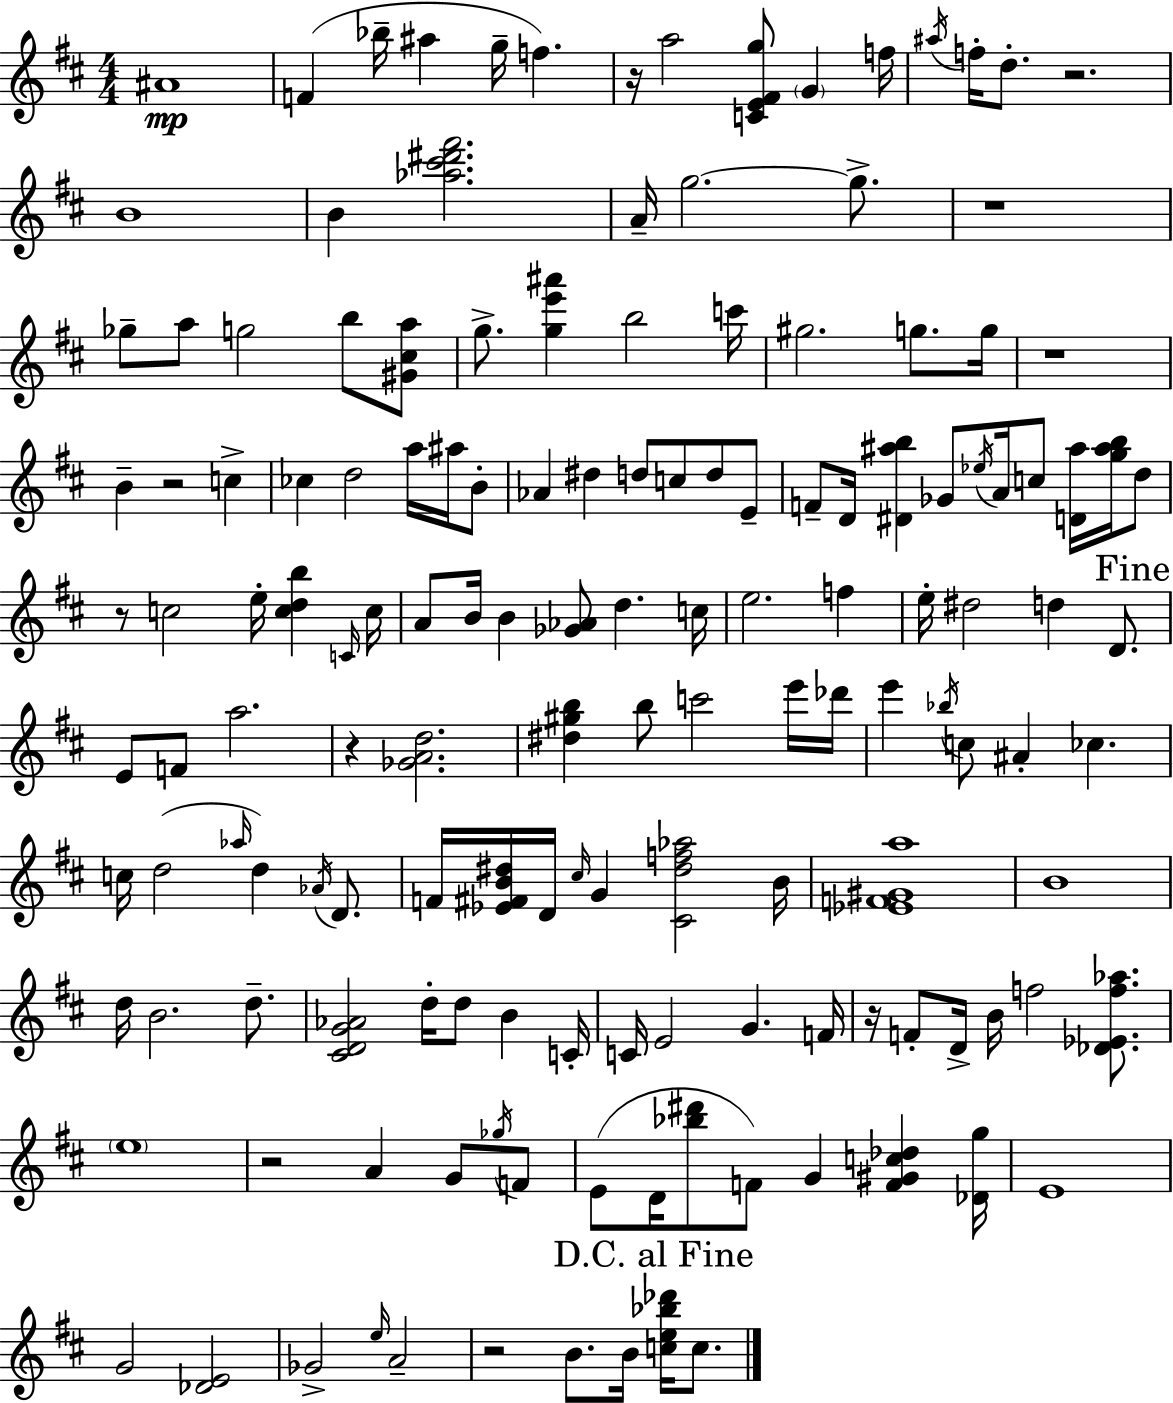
A#4/w F4/q Bb5/s A#5/q G5/s F5/q. R/s A5/h [C4,E4,F#4,G5]/e G4/q F5/s {A#5/s} F5/s D5/e. R/h. B4/w B4/q [Ab5,C#6,D#6,F#6]/h. A4/s G5/h. G5/e. R/w Gb5/e A5/e G5/h B5/e [G#4,C#5,A5]/e G5/e. [G5,E6,A#6]/q B5/h C6/s G#5/h. G5/e. G5/s R/w B4/q R/h C5/q Cb5/q D5/h A5/s A#5/s B4/e Ab4/q D#5/q D5/e C5/e D5/e E4/e F4/e D4/s [D#4,A#5,B5]/q Gb4/e {Eb5/s} A4/s C5/e [D4,A#5]/s [G5,A#5,B5]/s D5/e R/e C5/h E5/s [C5,D5,B5]/q {C4/s} C5/s A4/e B4/s B4/q [Gb4,Ab4]/e D5/q. C5/s E5/h. F5/q E5/s D#5/h D5/q D4/e. E4/e F4/e A5/h. R/q [Gb4,A4,D5]/h. [D#5,G#5,B5]/q B5/e C6/h E6/s Db6/s E6/q {Bb5/s} C5/e A#4/q Cb5/q. C5/s D5/h {Ab5/s} D5/q {Ab4/s} D4/e. F4/s [Eb4,F#4,B4,D#5]/s D4/s {C#5/s} G4/q [C#4,D#5,F5,Ab5]/h B4/s [Eb4,F4,G#4,A5]/w B4/w D5/s B4/h. D5/e. [C#4,D4,G4,Ab4]/h D5/s D5/e B4/q C4/s C4/s E4/h G4/q. F4/s R/s F4/e D4/s B4/s F5/h [Db4,Eb4,F5,Ab5]/e. E5/w R/h A4/q G4/e {Gb5/s} F4/e E4/e D4/s [Bb5,D#6]/e F4/e G4/q [F4,G#4,C5,Db5]/q [Db4,G5]/s E4/w G4/h [Db4,E4]/h Gb4/h {E5/s} A4/h R/h B4/e. B4/s [C5,E5,Bb5,Db6]/s C5/e.